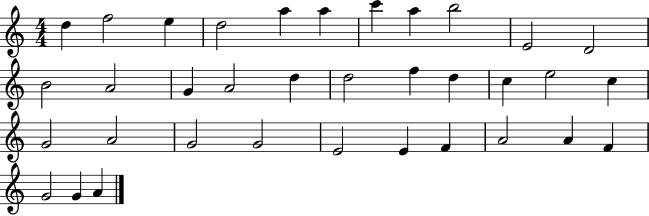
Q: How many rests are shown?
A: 0